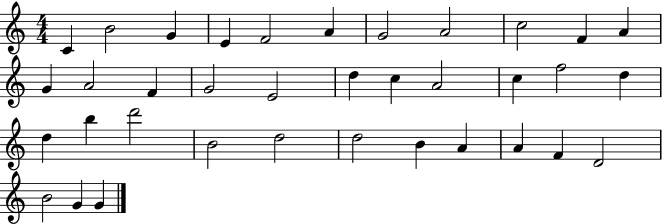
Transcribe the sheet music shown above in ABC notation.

X:1
T:
M:4/4
L:1/8
K:C
C2 B4 G2 | E2 F4 A2 | G4 A4 | c4 F2 A2 |
G2 A4 F2 | G4 E4 | d2 c2 A4 | c2 f4 d2 |
d2 b2 d'4 | B4 d4 | d4 B2 A2 | A2 F2 D4 |
B4 G2 G2 |]